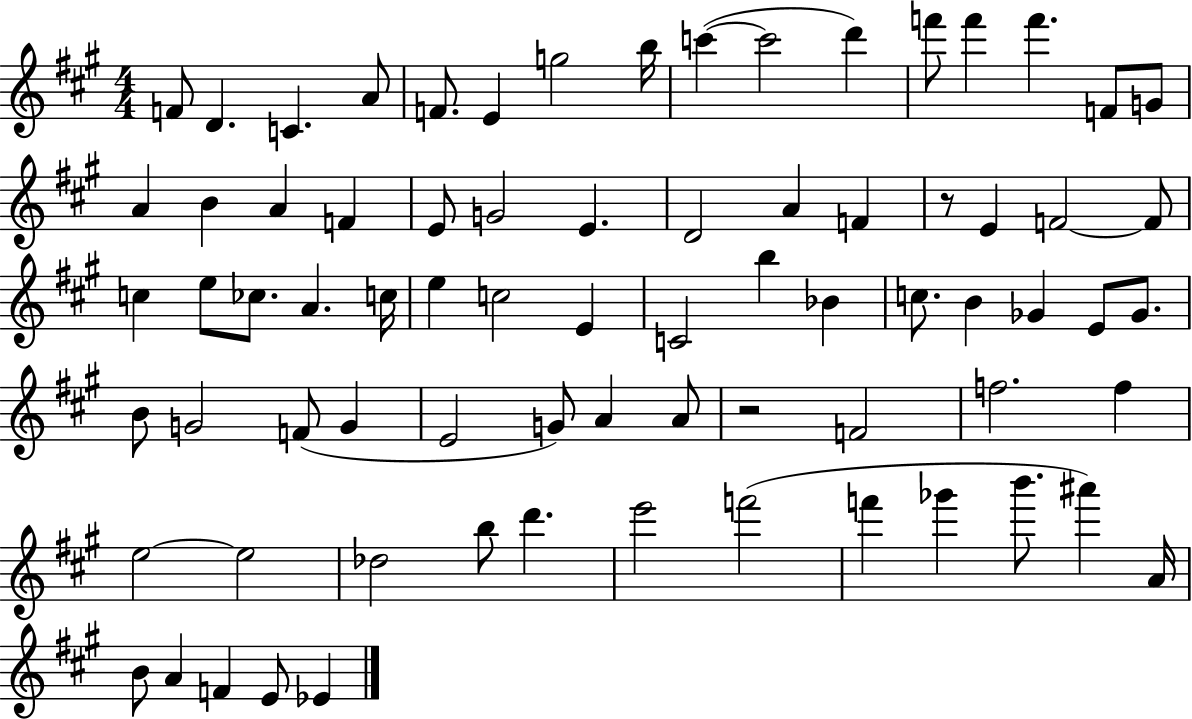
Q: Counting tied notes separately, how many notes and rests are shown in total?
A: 75